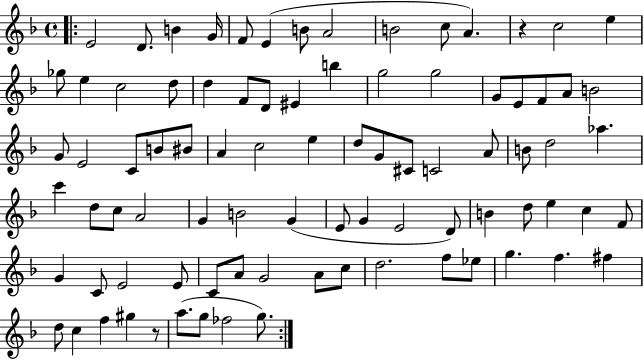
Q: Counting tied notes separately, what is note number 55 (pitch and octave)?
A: E4